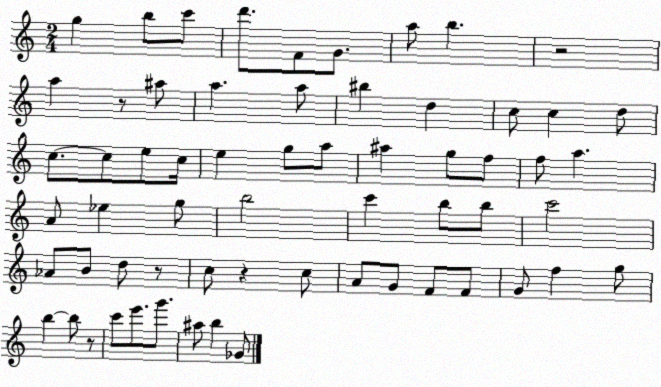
X:1
T:
M:2/4
L:1/8
K:C
g2 b c' | d'3/2 F G3/2 | a b3 | z4 |
a2 z ^a | a3 a | ^b2 d2 | c c2 d |
c3/2- c e c/2 | e2 g a | ^a2 g f | f a3 |
A _e2 g | b4 | c'2 b b | c'4 |
_A B d z | c z2 c | A G F F | G f2 g |
b2- b z | c' e'3/2 g'3/2 | ^a b2 _G |]